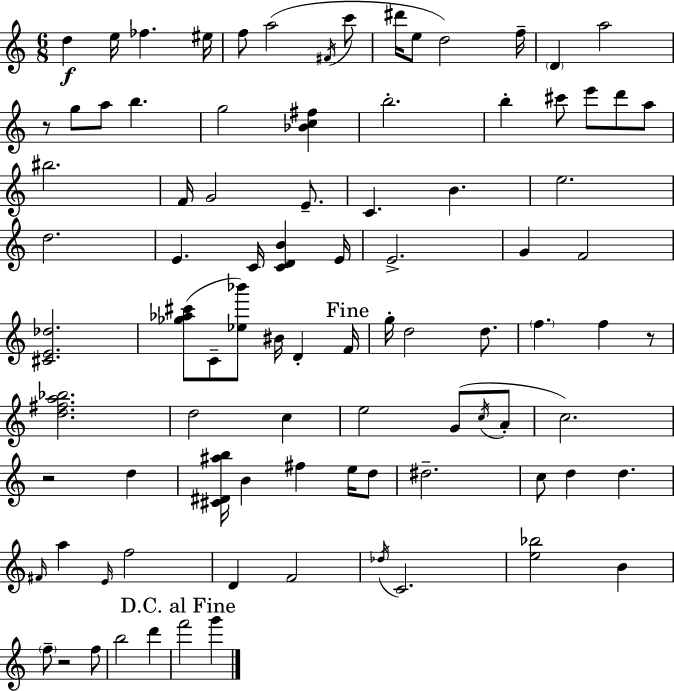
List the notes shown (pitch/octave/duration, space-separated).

D5/q E5/s Fb5/q. E#5/s F5/e A5/h {F#4/s} C6/e D#6/s E5/e D5/h F5/s D4/q A5/h R/e G5/e A5/e B5/q. G5/h [Bb4,C5,F#5]/q B5/h. B5/q C#6/e E6/e D6/e A5/e B#5/h. F4/s G4/h E4/e. C4/q. B4/q. E5/h. D5/h. E4/q. C4/s [C4,D4,B4]/q E4/s E4/h. G4/q F4/h [C#4,E4,Db5]/h. [Gb5,Ab5,C#6]/e C4/e [Eb5,Bb6]/e B#4/s D4/q F4/s G5/s D5/h D5/e. F5/q. F5/q R/e [D5,F#5,A5,Bb5]/h. D5/h C5/q E5/h G4/e {C5/s} A4/e C5/h. R/h D5/q [C#4,D#4,A#5,B5]/s B4/q F#5/q E5/s D5/e D#5/h. C5/e D5/q D5/q. {F#4/s} A5/q {E4/s} F5/h D4/q F4/h {Db5/s} C4/h. [E5,Bb5]/h B4/q F5/e R/h F5/e B5/h D6/q F6/h G6/q